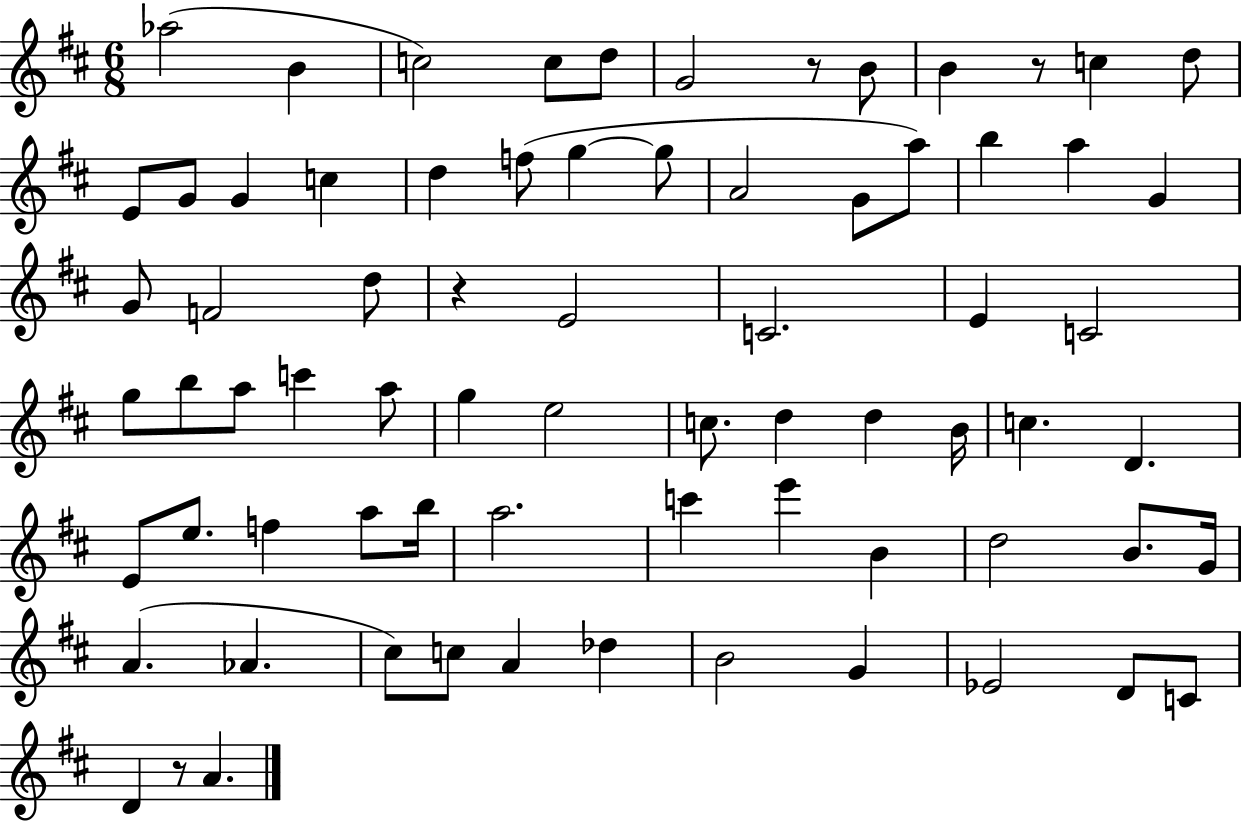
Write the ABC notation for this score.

X:1
T:
M:6/8
L:1/8
K:D
(_a4 B2 | =c4) =c d | G4 z B | B2 z =c2 d |
E G G2 =c2 | d2 (=f g2- g | A4 G a) | b2 a2 G2 |
G =F4 d | z2 E4 | =C6 | E2 =C4 |
g b a =c'2 a | g2 e4 | =c3/2 d2 d2 B/2 | =c3 D3 |
E e3/2 =f2 a b/2 | a6 | =c'2 e'2 B2 | d4 B3/2 G/2 |
(A3 _A3 | c) =c A2 _d2 | B4 G2 | _E4 D =C |
D2 z A3 |]